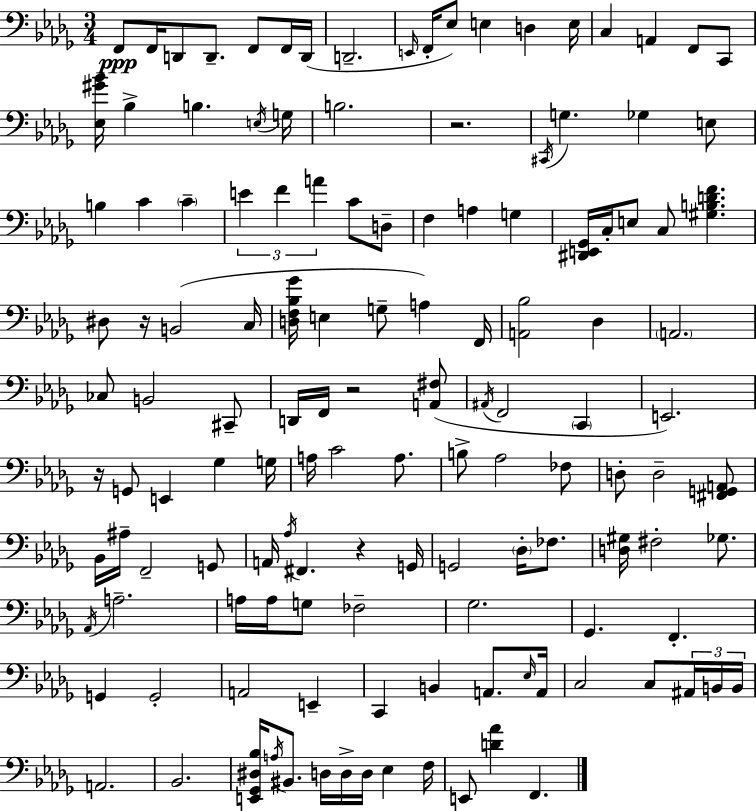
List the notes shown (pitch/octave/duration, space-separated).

F2/e F2/s D2/e D2/e. F2/e F2/s D2/s D2/h. {E2/s} F2/s Eb3/e E3/q D3/q E3/s C3/q A2/q F2/e C2/e [Eb3,G#4,Bb4]/s Bb3/q B3/q. {E3/s} G3/s B3/h. R/h. {C#2/s} G3/q. Gb3/q E3/e B3/q C4/q C4/q 3(E4/q F4/q A4/q) C4/e D3/e F3/q A3/q G3/q [D#2,E2,Gb2]/s C3/s E3/e C3/e [G#3,B3,D4,F4]/q. D#3/e R/s B2/h C3/s [D3,F3,Bb3,Gb4]/s E3/q G3/e A3/q F2/s [A2,Bb3]/h Db3/q A2/h. Cb3/e B2/h C#2/e D2/s F2/s R/h [A2,F#3]/e {A#2/s} F2/h C2/q E2/h. R/s G2/e E2/q Gb3/q G3/s A3/s C4/h A3/e. B3/e Ab3/h Fb3/e D3/e D3/h [F#2,G2,A2]/e Bb2/s A#3/s F2/h G2/e A2/s {Ab3/s} F#2/q. R/q G2/s G2/h Db3/s Fb3/e. [D3,G#3]/s F#3/h Gb3/e. {Ab2/s} A3/h. A3/s A3/s G3/e Fb3/h Gb3/h. Gb2/q. F2/q. G2/q G2/h A2/h E2/q C2/q B2/q A2/e. {Eb3/s} A2/s C3/h C3/e 3(A#2/s B2/s B2/s) A2/h. Bb2/h. [E2,Gb2,D#3,Bb3]/s {A3/s} B#2/e. D3/s D3/s D3/s Eb3/q F3/s E2/e [D4,Ab4]/q F2/q.